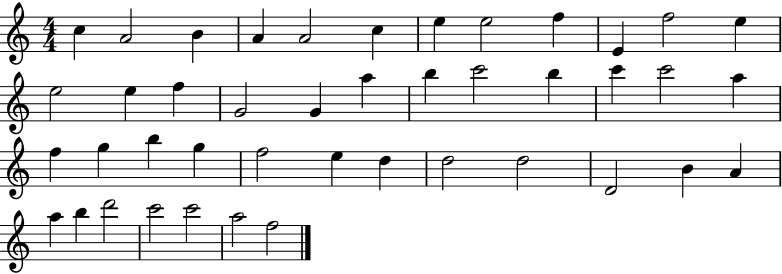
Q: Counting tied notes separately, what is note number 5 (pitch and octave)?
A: A4